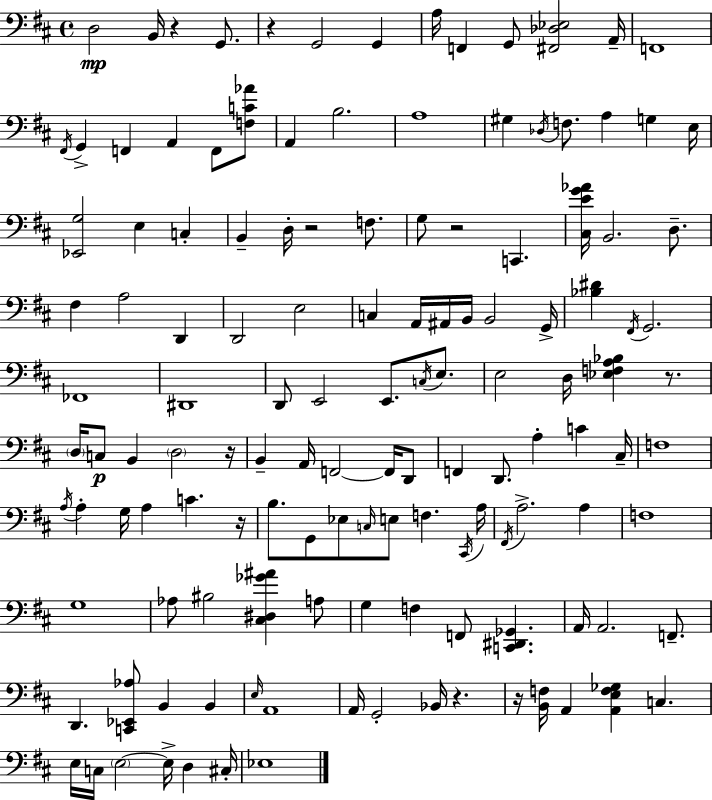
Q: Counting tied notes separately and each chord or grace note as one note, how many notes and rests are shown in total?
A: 134